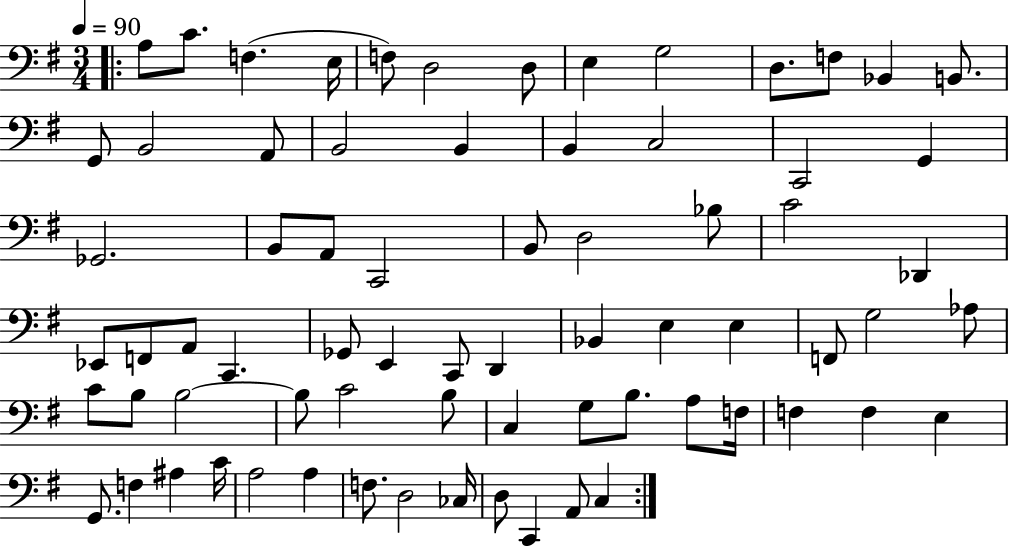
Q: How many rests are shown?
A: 0